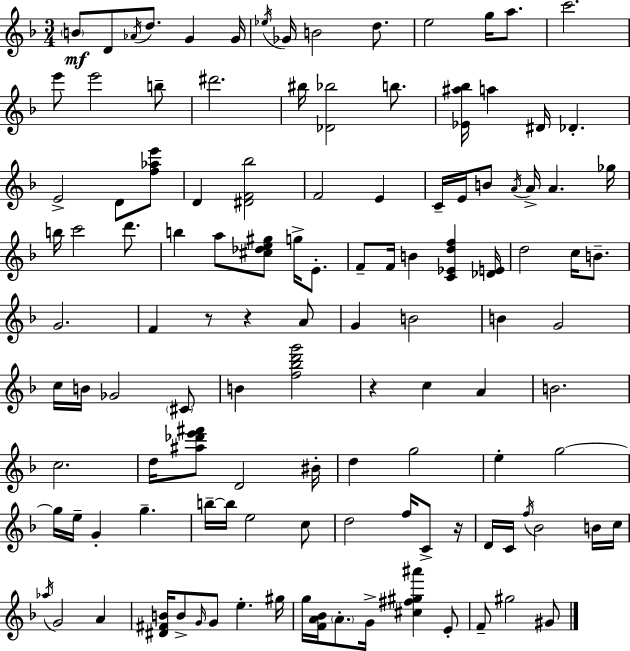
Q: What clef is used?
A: treble